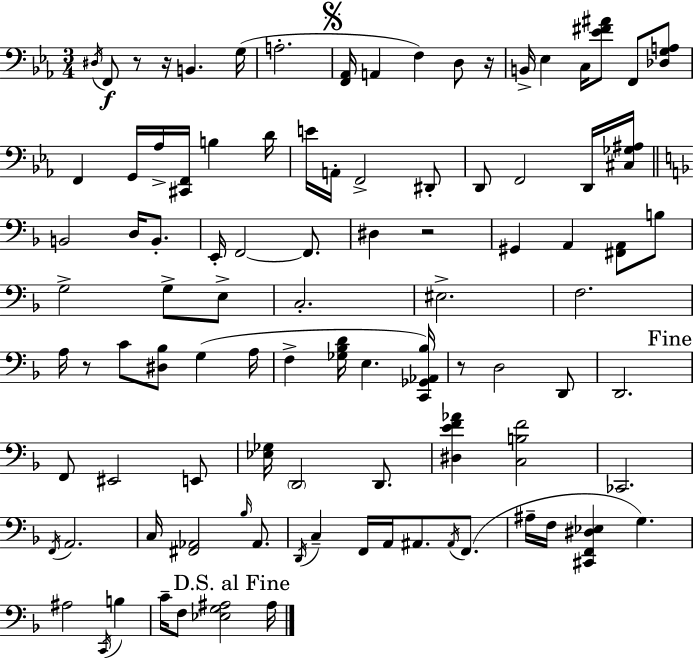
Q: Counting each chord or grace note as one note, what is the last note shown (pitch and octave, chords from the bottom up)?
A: A#3